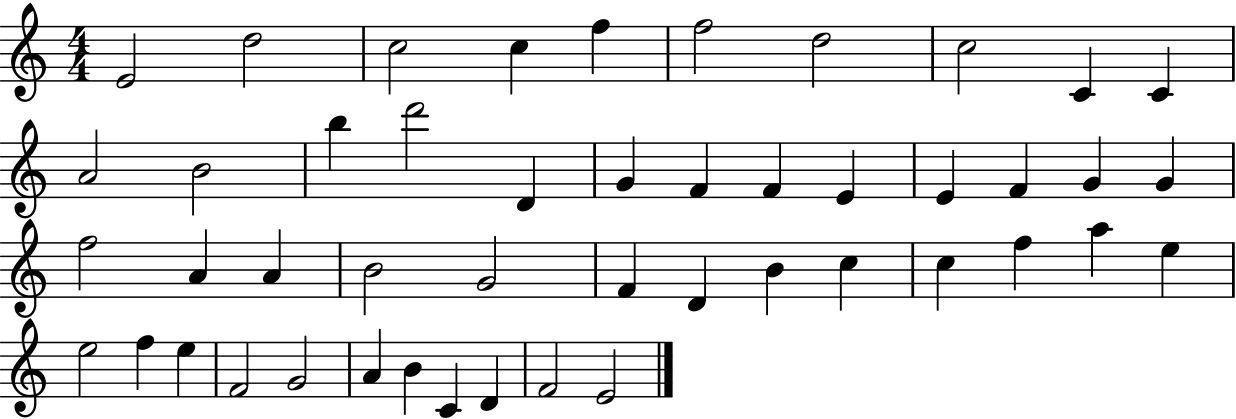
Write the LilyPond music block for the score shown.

{
  \clef treble
  \numericTimeSignature
  \time 4/4
  \key c \major
  e'2 d''2 | c''2 c''4 f''4 | f''2 d''2 | c''2 c'4 c'4 | \break a'2 b'2 | b''4 d'''2 d'4 | g'4 f'4 f'4 e'4 | e'4 f'4 g'4 g'4 | \break f''2 a'4 a'4 | b'2 g'2 | f'4 d'4 b'4 c''4 | c''4 f''4 a''4 e''4 | \break e''2 f''4 e''4 | f'2 g'2 | a'4 b'4 c'4 d'4 | f'2 e'2 | \break \bar "|."
}